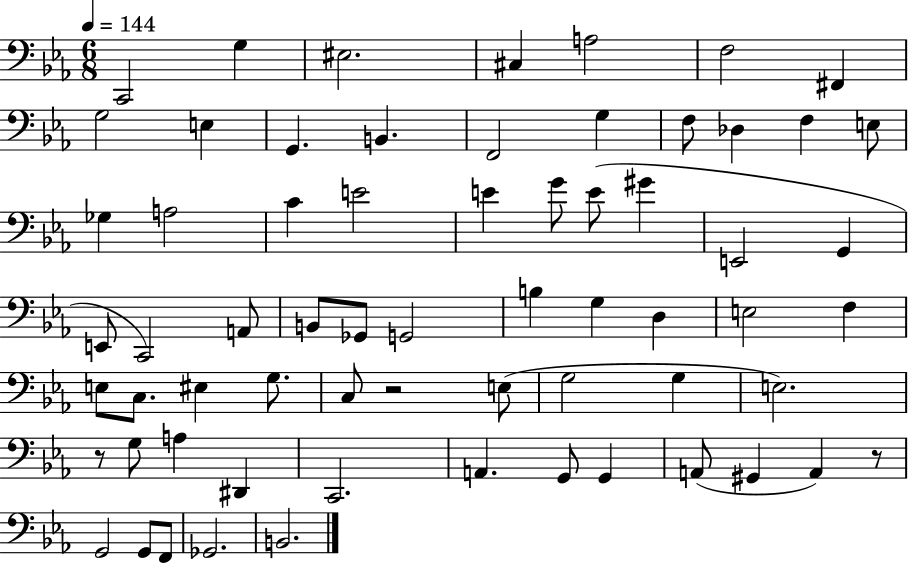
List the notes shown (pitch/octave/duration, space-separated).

C2/h G3/q E#3/h. C#3/q A3/h F3/h F#2/q G3/h E3/q G2/q. B2/q. F2/h G3/q F3/e Db3/q F3/q E3/e Gb3/q A3/h C4/q E4/h E4/q G4/e E4/e G#4/q E2/h G2/q E2/e C2/h A2/e B2/e Gb2/e G2/h B3/q G3/q D3/q E3/h F3/q E3/e C3/e. E#3/q G3/e. C3/e R/h E3/e G3/h G3/q E3/h. R/e G3/e A3/q D#2/q C2/h. A2/q. G2/e G2/q A2/e G#2/q A2/q R/e G2/h G2/e F2/e Gb2/h. B2/h.